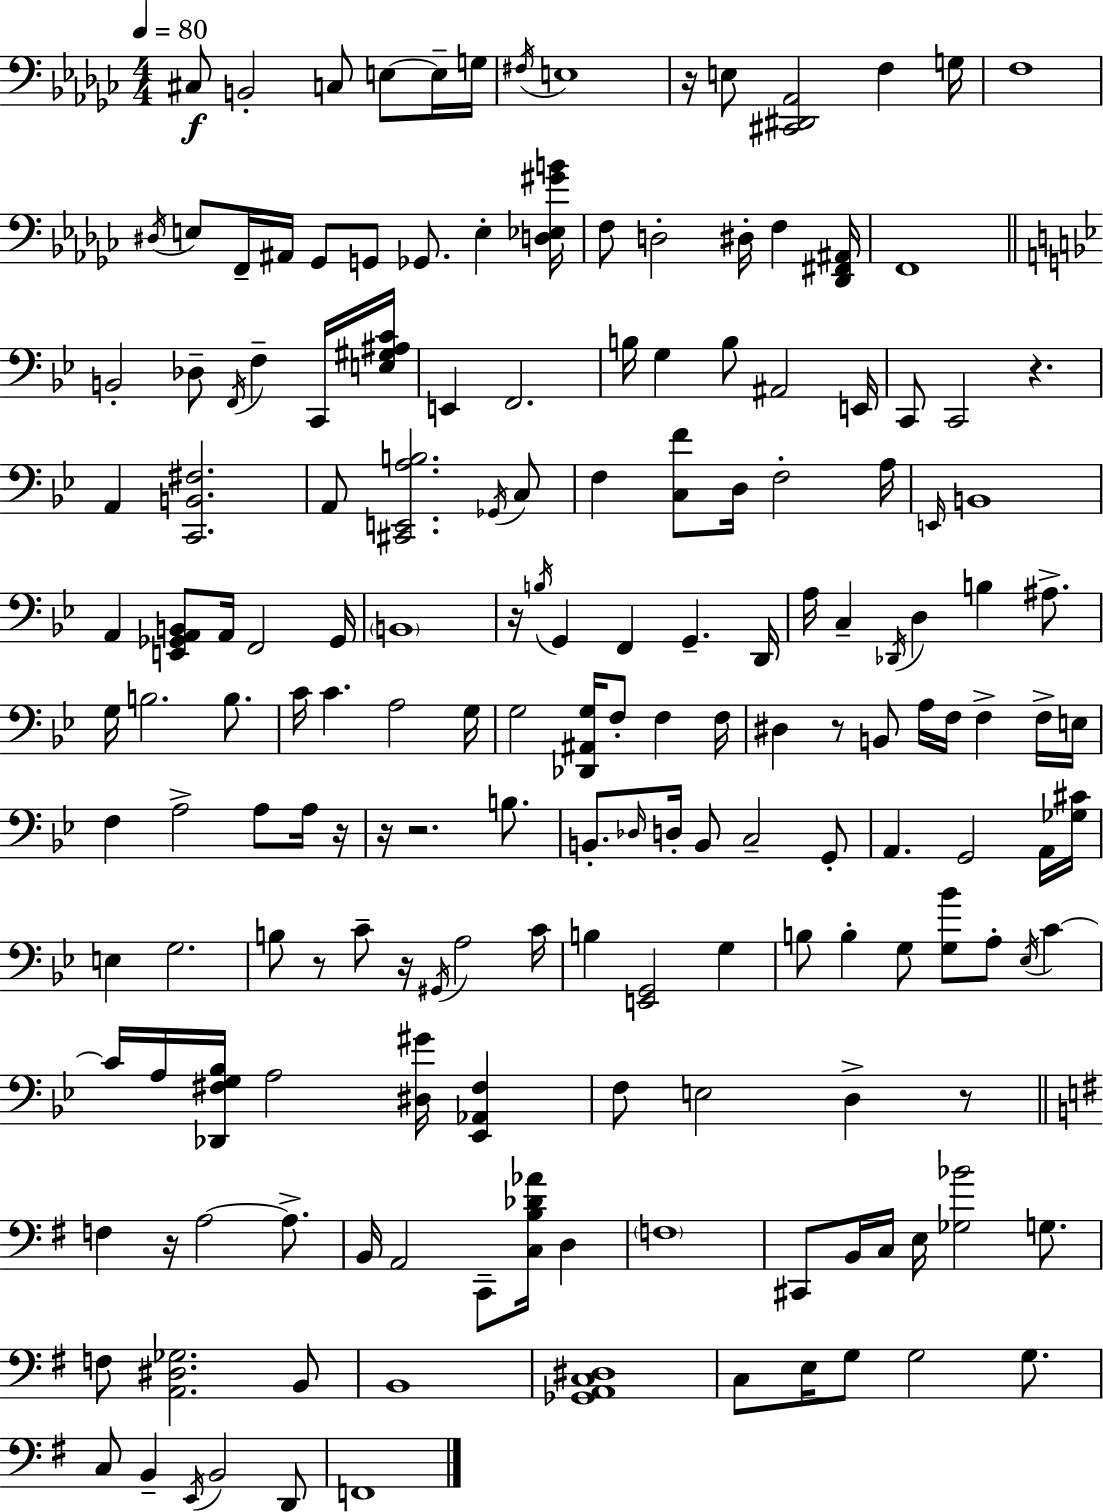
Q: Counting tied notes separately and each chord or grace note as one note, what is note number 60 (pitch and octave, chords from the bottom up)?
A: F2